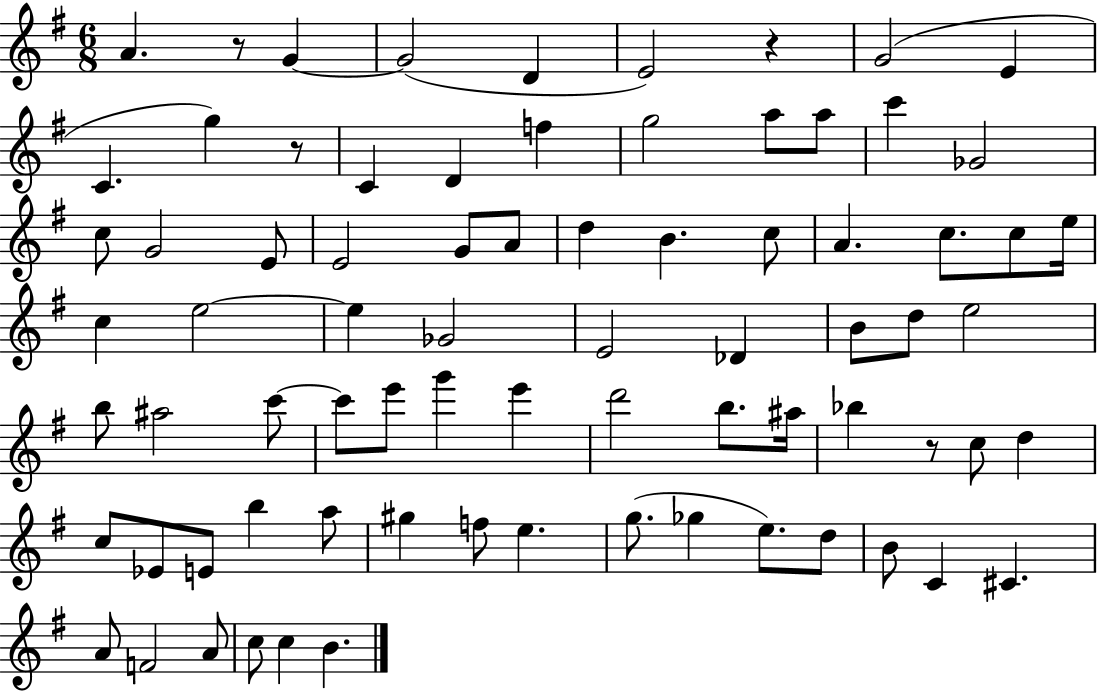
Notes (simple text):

A4/q. R/e G4/q G4/h D4/q E4/h R/q G4/h E4/q C4/q. G5/q R/e C4/q D4/q F5/q G5/h A5/e A5/e C6/q Gb4/h C5/e G4/h E4/e E4/h G4/e A4/e D5/q B4/q. C5/e A4/q. C5/e. C5/e E5/s C5/q E5/h E5/q Gb4/h E4/h Db4/q B4/e D5/e E5/h B5/e A#5/h C6/e C6/e E6/e G6/q E6/q D6/h B5/e. A#5/s Bb5/q R/e C5/e D5/q C5/e Eb4/e E4/e B5/q A5/e G#5/q F5/e E5/q. G5/e. Gb5/q E5/e. D5/e B4/e C4/q C#4/q. A4/e F4/h A4/e C5/e C5/q B4/q.